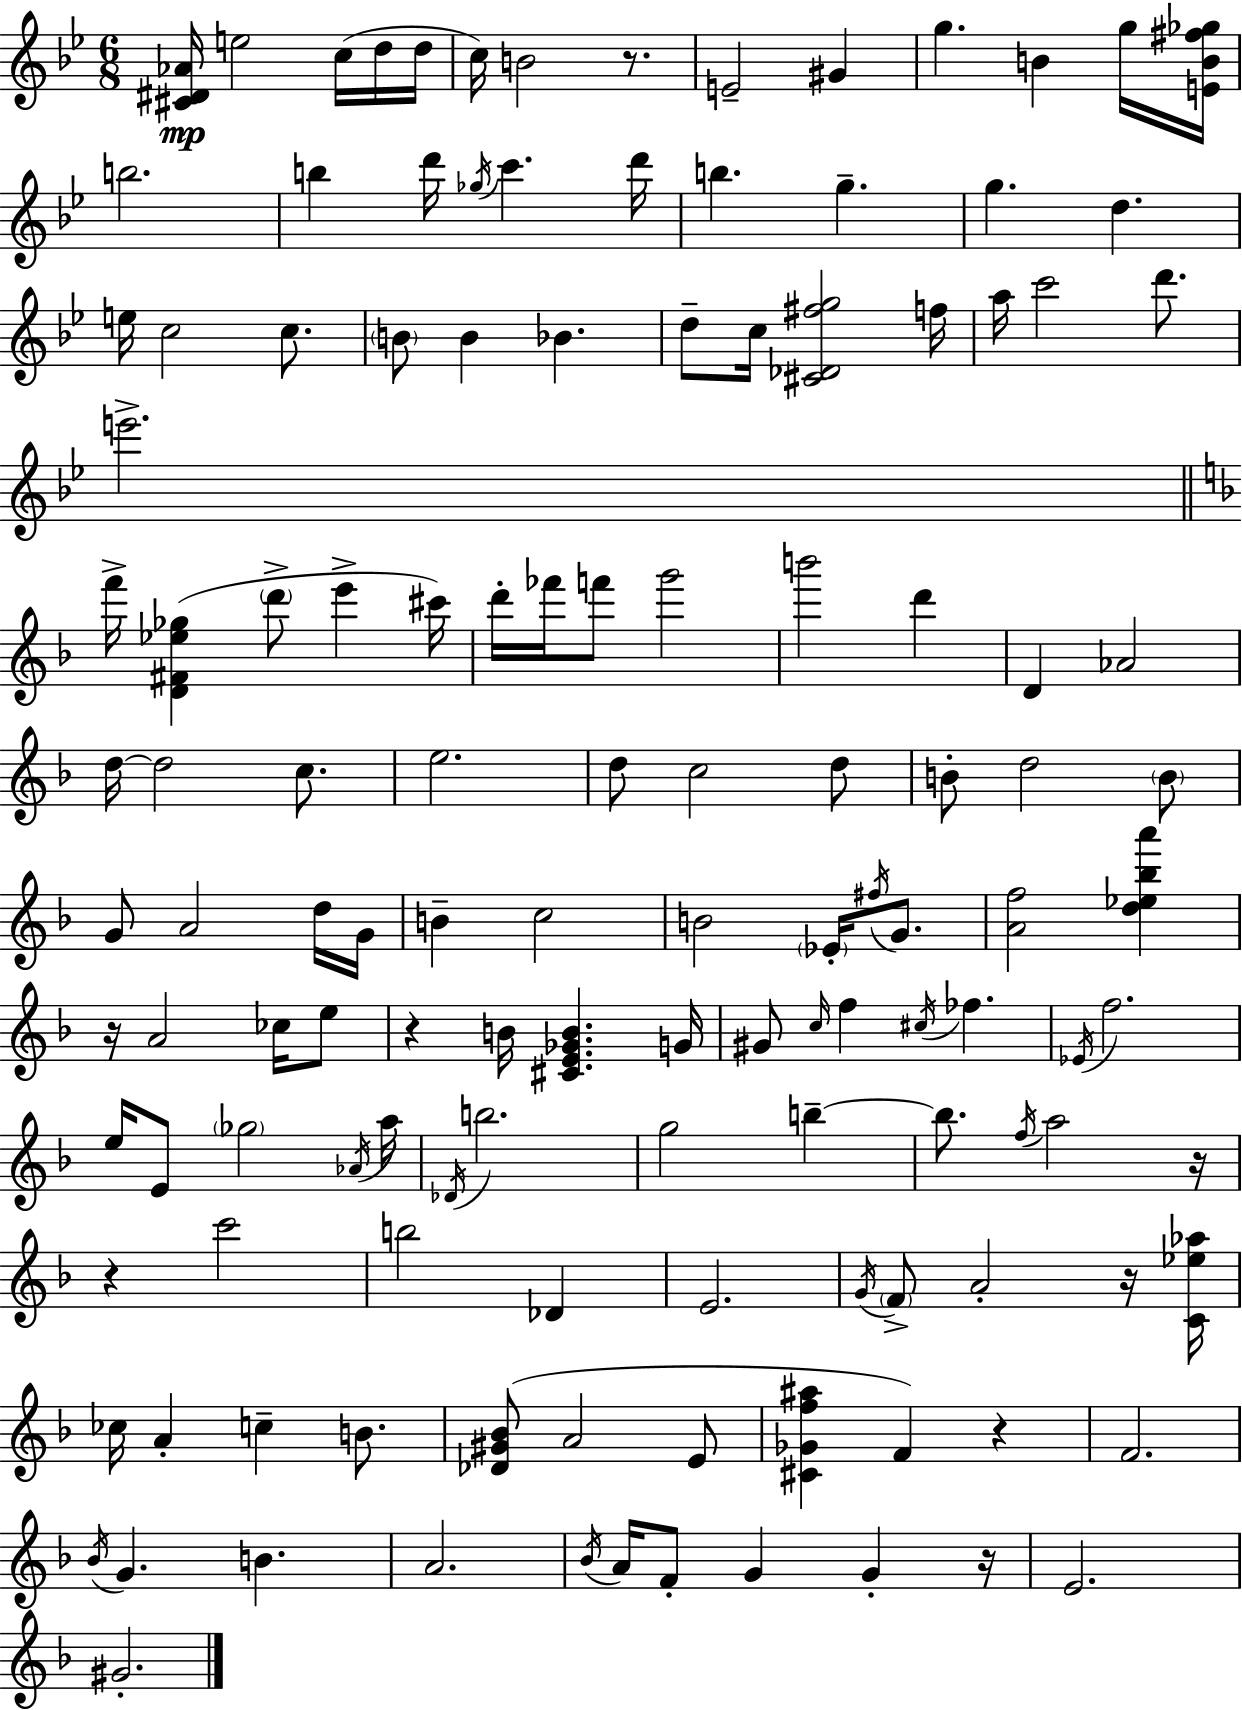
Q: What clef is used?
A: treble